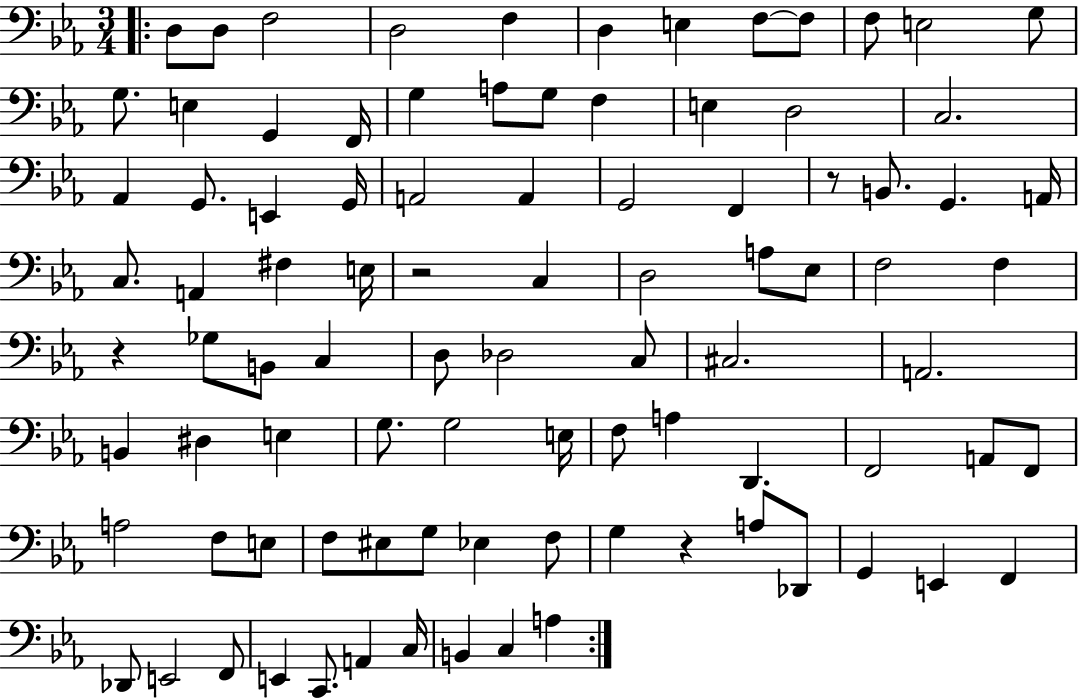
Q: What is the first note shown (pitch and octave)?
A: D3